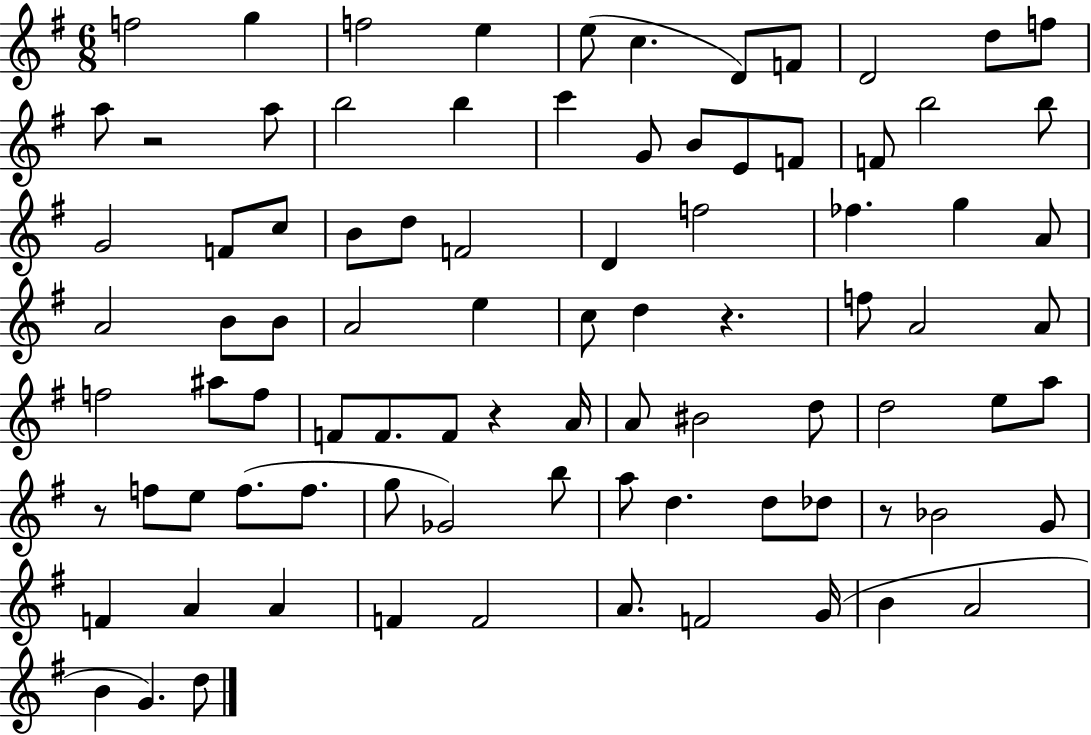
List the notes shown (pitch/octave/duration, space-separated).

F5/h G5/q F5/h E5/q E5/e C5/q. D4/e F4/e D4/h D5/e F5/e A5/e R/h A5/e B5/h B5/q C6/q G4/e B4/e E4/e F4/e F4/e B5/h B5/e G4/h F4/e C5/e B4/e D5/e F4/h D4/q F5/h Fb5/q. G5/q A4/e A4/h B4/e B4/e A4/h E5/q C5/e D5/q R/q. F5/e A4/h A4/e F5/h A#5/e F5/e F4/e F4/e. F4/e R/q A4/s A4/e B#4/h D5/e D5/h E5/e A5/e R/e F5/e E5/e F5/e. F5/e. G5/e Gb4/h B5/e A5/e D5/q. D5/e Db5/e R/e Bb4/h G4/e F4/q A4/q A4/q F4/q F4/h A4/e. F4/h G4/s B4/q A4/h B4/q G4/q. D5/e